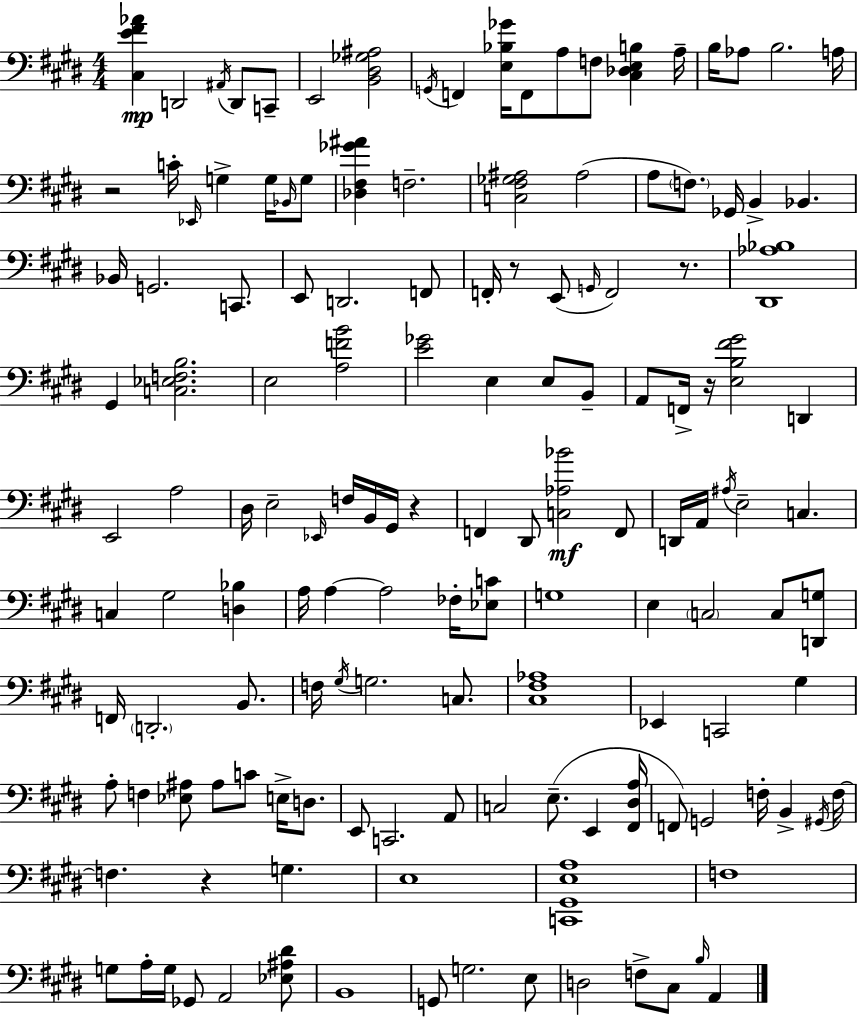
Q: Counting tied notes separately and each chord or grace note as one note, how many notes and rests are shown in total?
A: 144